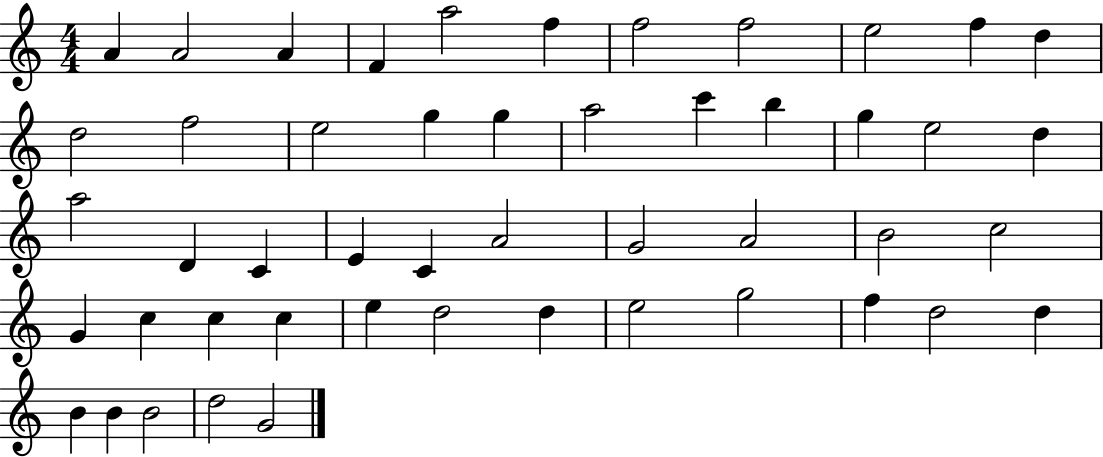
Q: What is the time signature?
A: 4/4